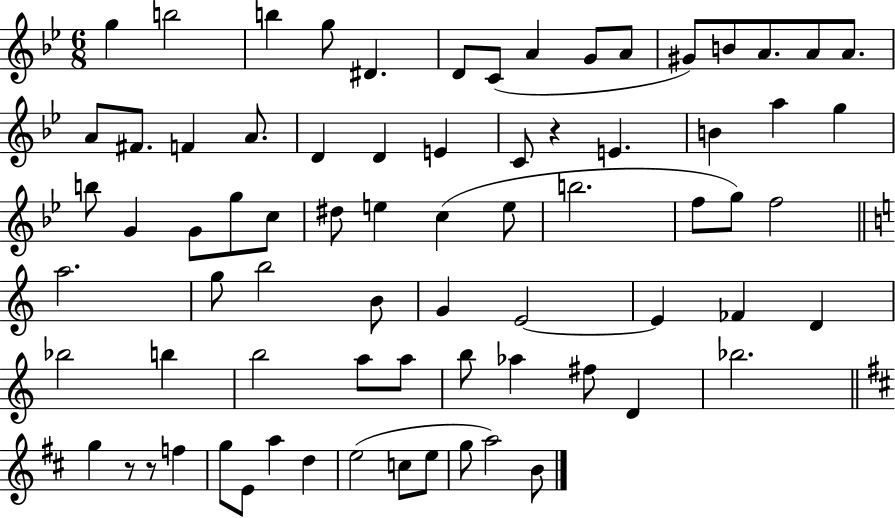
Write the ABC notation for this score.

X:1
T:
M:6/8
L:1/8
K:Bb
g2 =b4 | =b2 g ^D3 | D (C A2 G A | ^G) =B A3/2 A A3/2 |
A ^F3/2 =F2 A3/2 | D2 D2 =E2 | C z2 =E3 | =B2 a2 g2 |
=b G2 G g c | ^d =e2 (c2 =e | =b6 | f g) f4 ||
K:Am
a6 | g b4 B | G2 E4- | E2 _F2 D2 |
_b4 =b2 | b4 a a | b _a2 ^f D2 | _b6 ||
K:Bm
g2 z z =f2 | g E a2 d2 | (e4 =c e | g a4) B |]